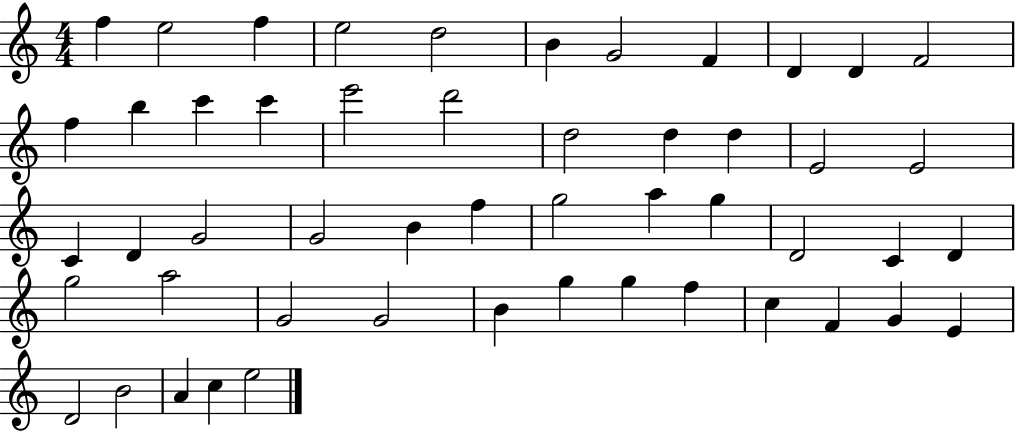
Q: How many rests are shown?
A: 0